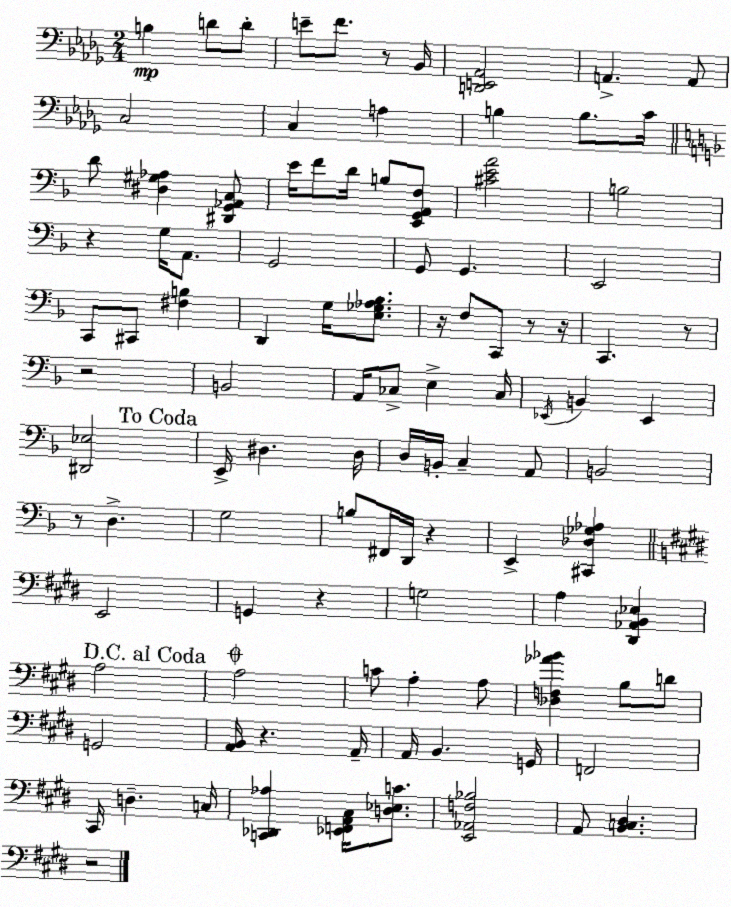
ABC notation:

X:1
T:
M:2/4
L:1/8
K:Bbm clef=bass
!mp!=B,2 =D .=D | !tenuto!=E F3/2 z B,,/2 | [=D,,=E,,A,,]4 | !accent!=A,,3 =A,, |
C,4 | C,2 =A,2 | =B,2 =B,3/2 C/2 ||
K:Dm clef=bass
D [^D,^G,_A,]2 [^D,,=G,,_A,,C,] | E/2 F D/2 =B, [E,,G,,A,,F,] | [^CEA]4 | =B,4 |
z2 G,/2 A,,3/2 | G,,4 | G,, G,,3 | E,,4 |
C,, ^C,, [^F,=B,]2 | D,,2 G,/2 [E,_G,_A,B,]3/2 | z/2 F, C,, z z/2 | C,,3 z |
z4 | =B,,4 | A,,/2 !accent!_C, !accent!E,2 _C,/2 | {/_E,,/2} =B,,2 _E,,2 |
[^D,,_E,]4 "^To Coda"| !accent!E,,/2 ^D,3 ^D,/2 | D,/2 .=B,,/2 !tenuto!C,2 A,, | =B,,4 |
z !accent!D,3 | G,4 | =B, ^F,,/2 D,,/2 z2 | !accent!E,,2 [^C,,_D,_G,_A,]2 ||
K:E clef=bass
E,,4 | =G,,2 z2 | =G,4 | A,2 [D,,_A,,B,,_E,]2 |
A,4 "^D.C. al Coda"| !coda!A,4 | =C .A,2 A, | [_D,=F,_A_B]2 =B, =D |
=G,,4 | [A,,B,,]/2 z3 !tenuto!A,,/2 | A,,/2 B,,3 =G,,/2 | =F,,4 |
C,,/2 !tenuto!=D,3 =C,/2 | [=C,,_D,,_A,]2 [_E,,=F,,=A,,^C,]/2 [=D,_E,=C]3/2 | [E,,_A,,=F,_B,]4 | A,, [B,,=C,D,]3 |
z4 |]